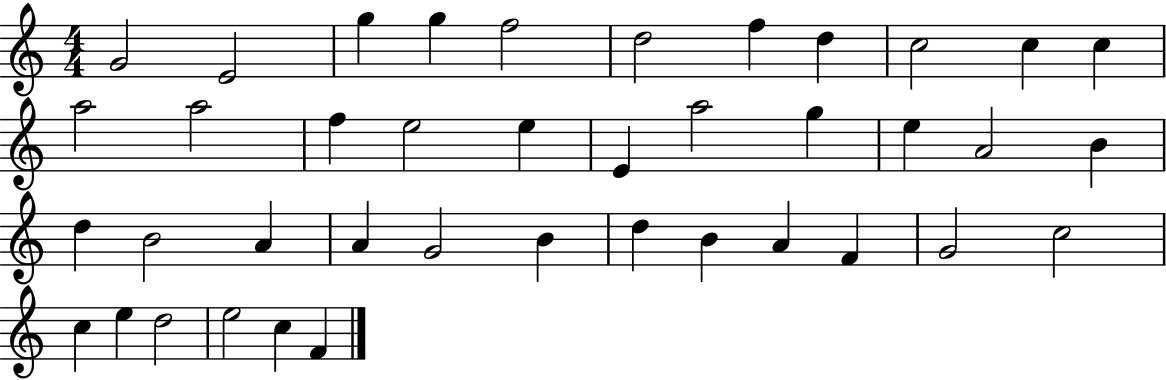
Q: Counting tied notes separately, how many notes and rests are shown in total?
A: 40